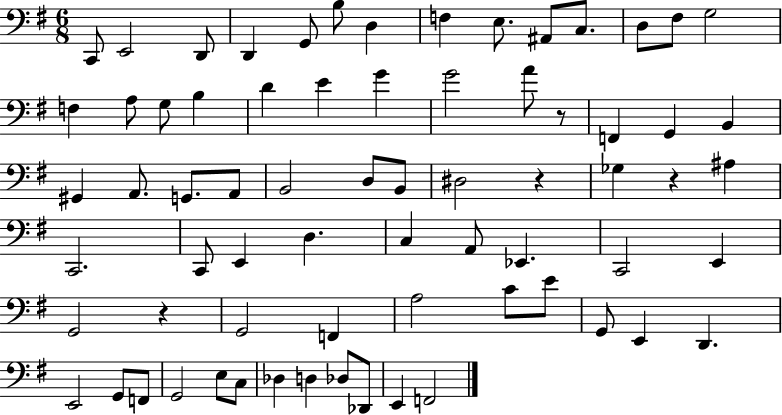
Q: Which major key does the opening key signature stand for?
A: G major